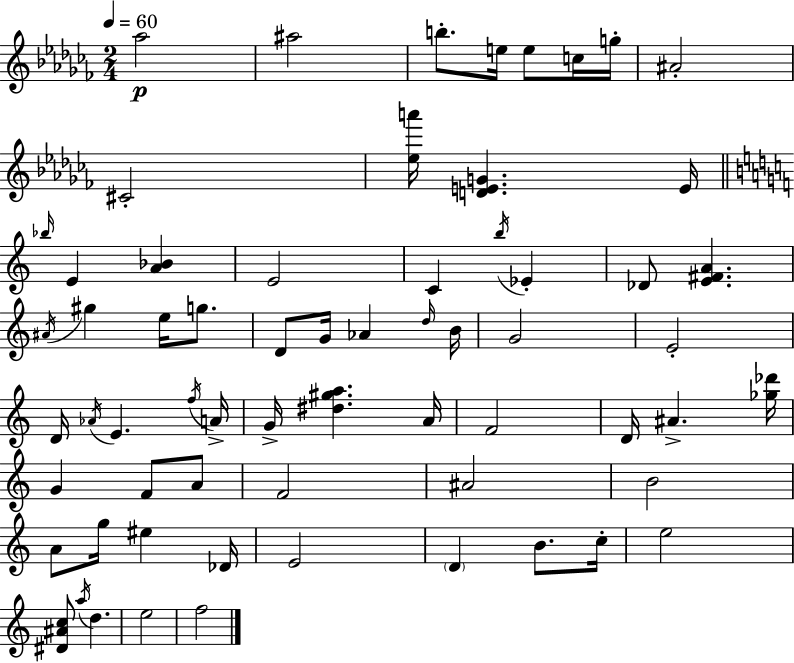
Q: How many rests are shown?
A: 0